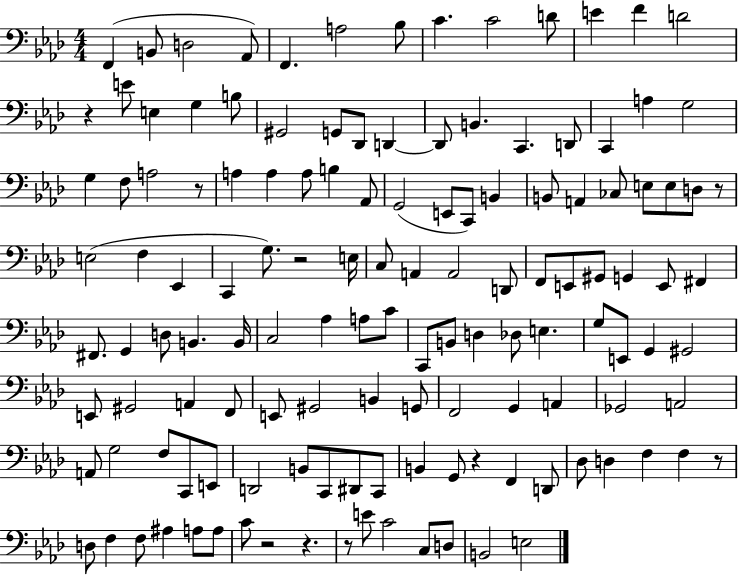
F2/q B2/e D3/h Ab2/e F2/q. A3/h Bb3/e C4/q. C4/h D4/e E4/q F4/q D4/h R/q E4/e E3/q G3/q B3/e G#2/h G2/e Db2/e D2/q D2/e B2/q. C2/q. D2/e C2/q A3/q G3/h G3/q F3/e A3/h R/e A3/q A3/q A3/e B3/q Ab2/e G2/h E2/e C2/e B2/q B2/e A2/q Cb3/e E3/e E3/e D3/e R/e E3/h F3/q Eb2/q C2/q G3/e. R/h E3/s C3/e A2/q A2/h D2/e F2/e E2/e G#2/e G2/q E2/e F#2/q F#2/e. G2/q D3/e B2/q. B2/s C3/h Ab3/q A3/e C4/e C2/e B2/e D3/q Db3/e E3/q. G3/e E2/e G2/q G#2/h E2/e G#2/h A2/q F2/e E2/e G#2/h B2/q G2/e F2/h G2/q A2/q Gb2/h A2/h A2/e G3/h F3/e C2/e E2/e D2/h B2/e C2/e D#2/e C2/e B2/q G2/e R/q F2/q D2/e Db3/e D3/q F3/q F3/q R/e D3/e F3/q F3/e A#3/q A3/e A3/e C4/e R/h R/q. R/e E4/e C4/h C3/e D3/e B2/h E3/h